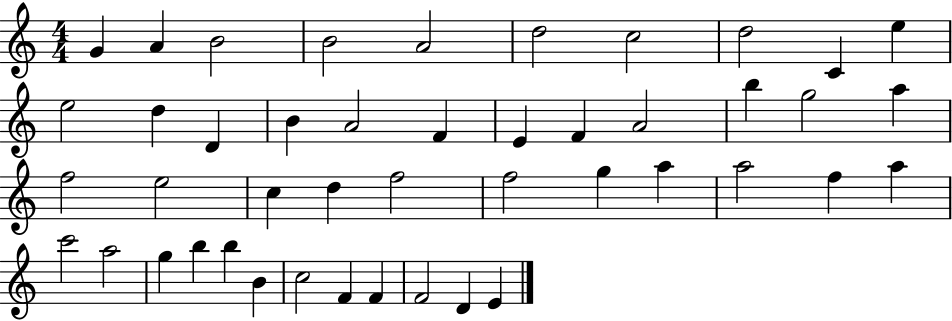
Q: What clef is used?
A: treble